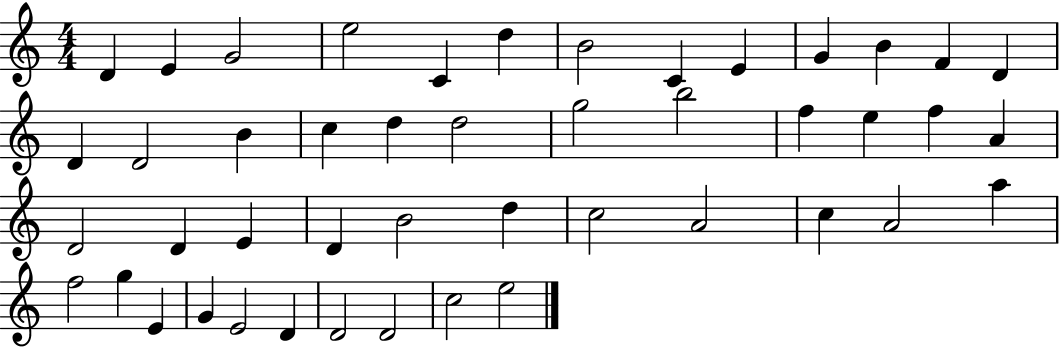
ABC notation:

X:1
T:
M:4/4
L:1/8
K:C
D2 E2 G4 | e4 C2 d2 | B4 C2 E2 | G2 B2 F2 D2 |
D2 D4 B2 | c2 d2 d4 | g4 b4 | f2 e2 f2 A2 |
D4 D2 E2 | D2 B4 d2 | c4 A4 | c2 A4 a2 |
f4 g2 E2 | G2 E4 D2 | D4 D4 | c4 e4 |]